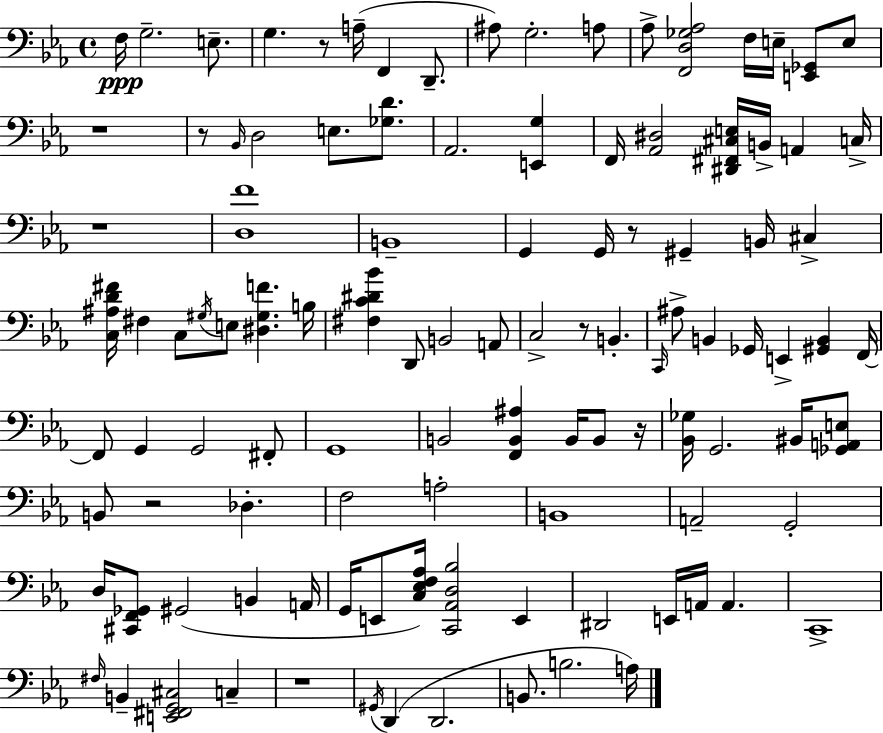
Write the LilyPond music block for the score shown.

{
  \clef bass
  \time 4/4
  \defaultTimeSignature
  \key c \minor
  f16\ppp g2.-- e8.-- | g4. r8 a16--( f,4 d,8.-- | ais8) g2.-. a8 | aes8-> <f, d ges aes>2 f16 e16-- <e, ges,>8 e8 | \break r1 | r8 \grace { bes,16 } d2 e8. <ges d'>8. | aes,2. <e, g>4 | f,16 <aes, dis>2 <dis, fis, cis e>16 b,16-> a,4 c16-> | \break r1 | <d f'>1 | b,1-- | g,4 g,16 r8 gis,4-- b,16 cis4-> | \break <c ais d' fis'>16 fis4 c8 \acciaccatura { gis16 } e8 <dis gis f'>4. b16 | <fis c' dis' bes'>4 d,8 b,2 a,8 | c2-> r8 b,4.-. | \grace { c,16 } ais8-> b,4 ges,16 e,4-> <gis, b,>4 f,16~ | \break f,8 g,4 g,2 fis,8-. | g,1 | b,2 <f, b, ais>4 b,16 b,8 r16 | <bes, ges>16 g,2. bis,16 <ges, a, e>8 | \break b,8 r2 des4.-. | f2 a2-. | b,1 | a,2-- g,2-. | \break d16 <cis, f, ges,>8 gis,2( b,4 a,16 | g,16 e,8 <c ees f aes>16) <c, aes, d bes>2 e,4 | dis,2 e,16 a,16 a,4. | c,1-> | \break \grace { fis16 } b,4-- <e, fis, g, cis>2 c4-- | r1 | \acciaccatura { gis,16 }( d,4 d,2. | b,8. b2. a16) | \break \bar "|."
}